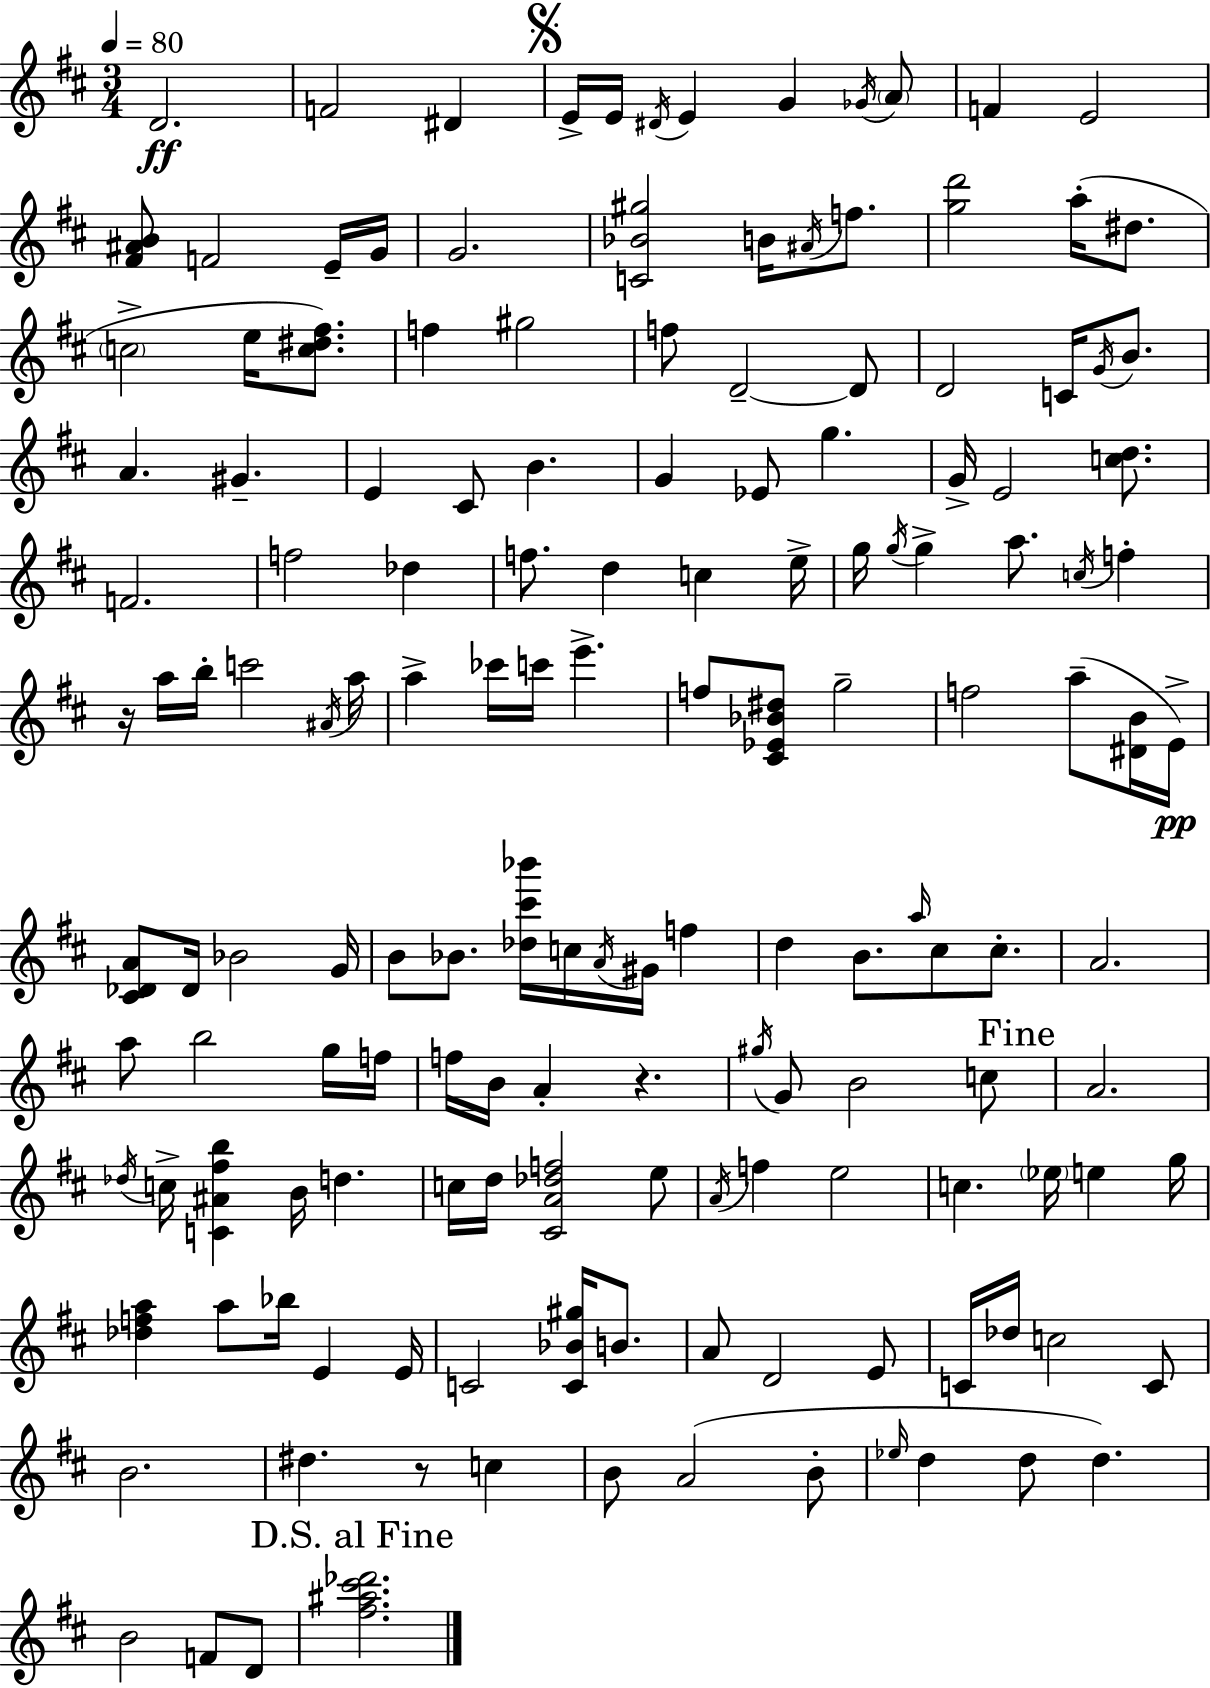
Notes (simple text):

D4/h. F4/h D#4/q E4/s E4/s {D#4/s} E4/q G4/q {Gb4/s} A4/e F4/q E4/h [F#4,A#4,B4]/e F4/h E4/s G4/s G4/h. [C4,Bb4,G#5]/h B4/s {A#4/s} F5/e. [G5,D6]/h A5/s D#5/e. C5/h E5/s [C5,D#5,F#5]/e. F5/q G#5/h F5/e D4/h D4/e D4/h C4/s {G4/s} B4/e. A4/q. G#4/q. E4/q C#4/e B4/q. G4/q Eb4/e G5/q. G4/s E4/h [C5,D5]/e. F4/h. F5/h Db5/q F5/e. D5/q C5/q E5/s G5/s {G5/s} G5/q A5/e. {C5/s} F5/q R/s A5/s B5/s C6/h {A#4/s} A5/s A5/q Cb6/s C6/s E6/q. F5/e [C#4,Eb4,Bb4,D#5]/e G5/h F5/h A5/e [D#4,B4]/s E4/s [C#4,Db4,A4]/e Db4/s Bb4/h G4/s B4/e Bb4/e. [Db5,C#6,Bb6]/s C5/s {A4/s} G#4/s F5/q D5/q B4/e. {A5/s} C#5/e C#5/e. A4/h. A5/e B5/h G5/s F5/s F5/s B4/s A4/q R/q. {G#5/s} G4/e B4/h C5/e A4/h. {Db5/s} C5/s [C4,A#4,F#5,B5]/q B4/s D5/q. C5/s D5/s [C#4,A4,Db5,F5]/h E5/e {A4/s} F5/q E5/h C5/q. Eb5/s E5/q G5/s [Db5,F5,A5]/q A5/e Bb5/s E4/q E4/s C4/h [C4,Bb4,G#5]/s B4/e. A4/e D4/h E4/e C4/s Db5/s C5/h C4/e B4/h. D#5/q. R/e C5/q B4/e A4/h B4/e {Eb5/s} D5/q D5/e D5/q. B4/h F4/e D4/e [F#5,A#5,C#6,Db6]/h.